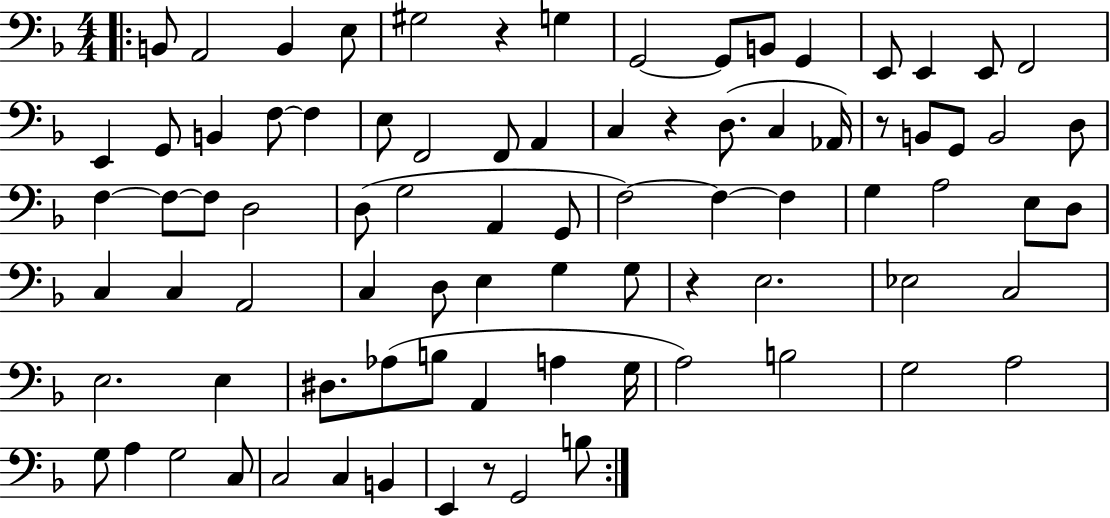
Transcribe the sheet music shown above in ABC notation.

X:1
T:
M:4/4
L:1/8
K:F clef=bass
|: =B,, A,,4 =B,,2 E, | ^G,4 z2 =G,2 | G,,4- G,, =B,, G,,2 | E,, E,,2 E,, F,,4 |
E,,2 G,, =B,,2 F,- F,2 | E, F,,4 F,, A,,2 | C,2 z2 (D,3/2 C,2 _A,,/2) | z =B,, G,, =B,,4 D, |
F,2- F,- F, D,4 | (D, G,4 A,,2 G,, | F,4-) F,2- F,2 | G,2 A,4 E, D, |
C,2 C,2 A,,4 | C,2 D, E,2 G,2 G, | z2 E,6 | _E,4 C,4 |
E,6 E,2 | ^D,3/2 (_A, =B, =A,,2 =A,2 G,/2 | A,4) =B,4 | G,4 A,4 |
G, A,2 G,4 C, | C,4 C,2 =B,,2 | E,,2 z G,,4 =B, :|